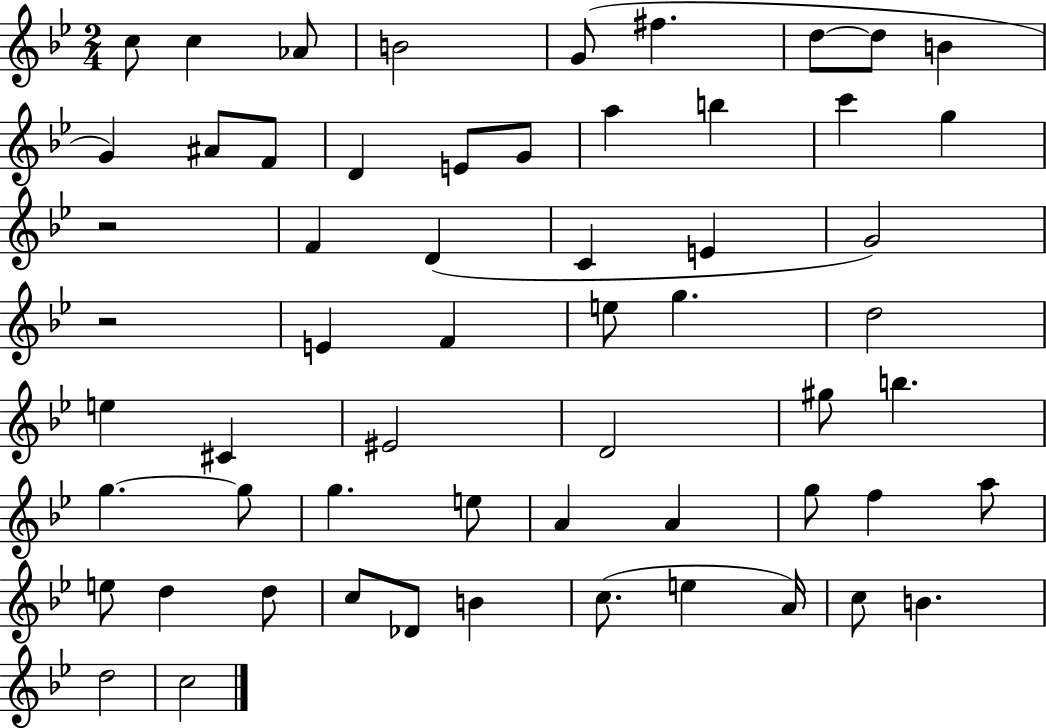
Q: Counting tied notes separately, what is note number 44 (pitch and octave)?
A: A5